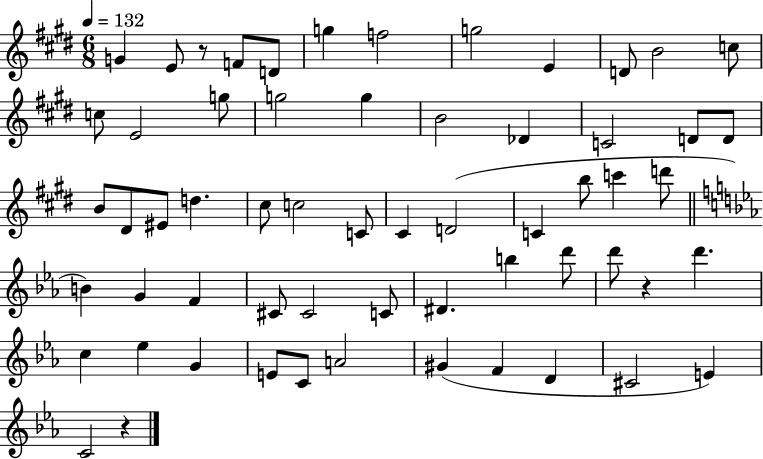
G4/q E4/e R/e F4/e D4/e G5/q F5/h G5/h E4/q D4/e B4/h C5/e C5/e E4/h G5/e G5/h G5/q B4/h Db4/q C4/h D4/e D4/e B4/e D#4/e E#4/e D5/q. C#5/e C5/h C4/e C#4/q D4/h C4/q B5/e C6/q D6/e B4/q G4/q F4/q C#4/e C#4/h C4/e D#4/q. B5/q D6/e D6/e R/q D6/q. C5/q Eb5/q G4/q E4/e C4/e A4/h G#4/q F4/q D4/q C#4/h E4/q C4/h R/q